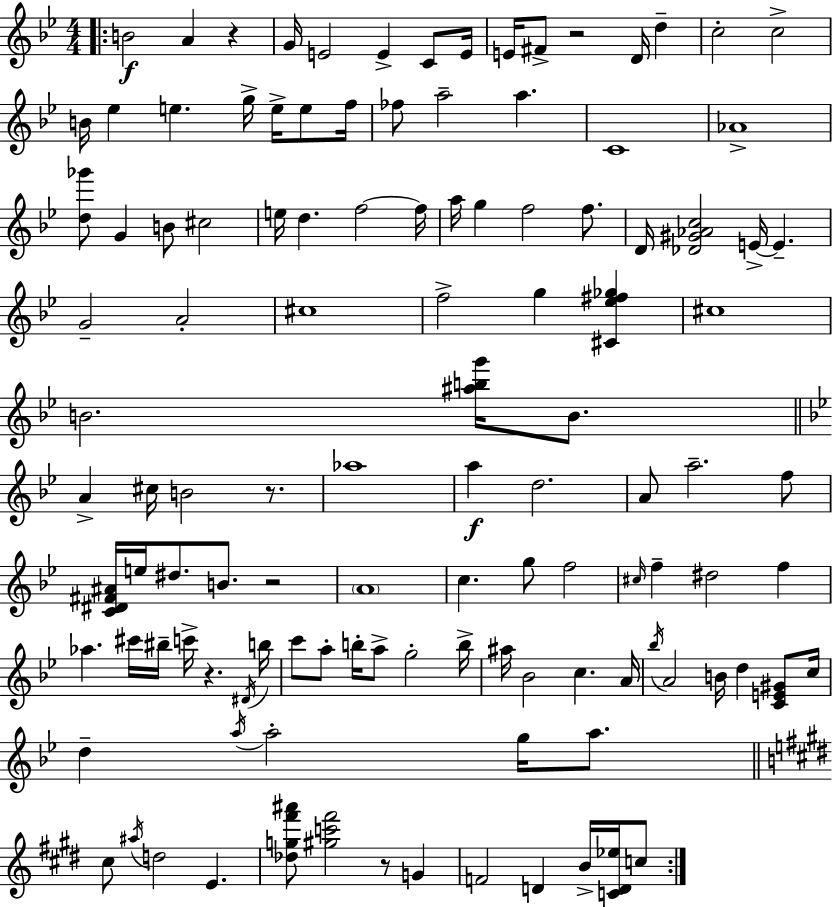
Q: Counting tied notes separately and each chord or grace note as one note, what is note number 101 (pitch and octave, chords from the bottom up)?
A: A#5